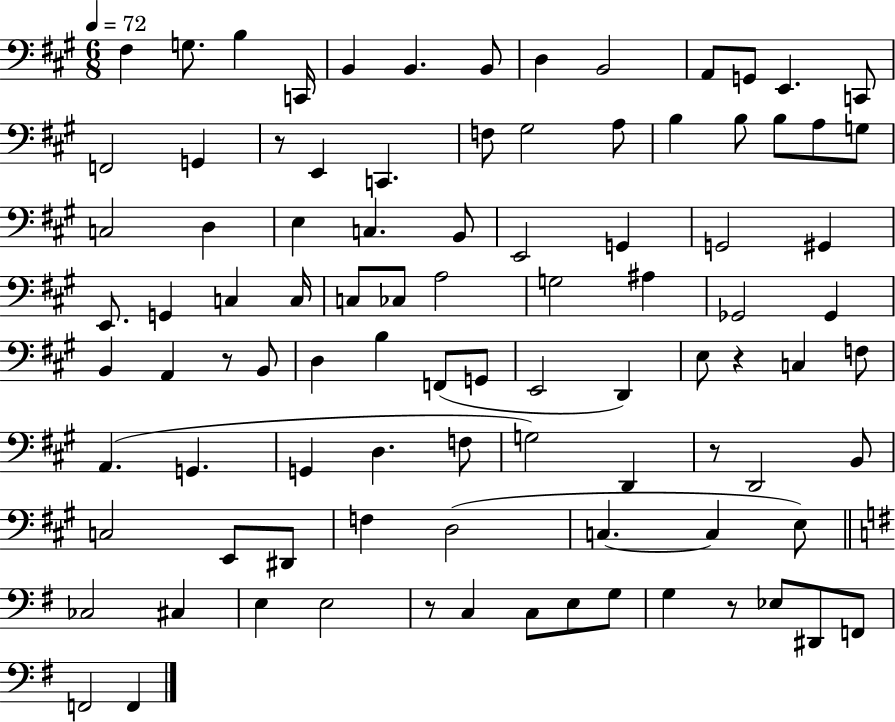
{
  \clef bass
  \numericTimeSignature
  \time 6/8
  \key a \major
  \tempo 4 = 72
  fis4 g8. b4 c,16 | b,4 b,4. b,8 | d4 b,2 | a,8 g,8 e,4. c,8 | \break f,2 g,4 | r8 e,4 c,4. | f8 gis2 a8 | b4 b8 b8 a8 g8 | \break c2 d4 | e4 c4. b,8 | e,2 g,4 | g,2 gis,4 | \break e,8. g,4 c4 c16 | c8 ces8 a2 | g2 ais4 | ges,2 ges,4 | \break b,4 a,4 r8 b,8 | d4 b4 f,8( g,8 | e,2 d,4) | e8 r4 c4 f8 | \break a,4.( g,4. | g,4 d4. f8 | g2) d,4 | r8 d,2 b,8 | \break c2 e,8 dis,8 | f4 d2( | c4.~ c4 e8) | \bar "||" \break \key g \major ces2 cis4 | e4 e2 | r8 c4 c8 e8 g8 | g4 r8 ees8 dis,8 f,8 | \break f,2 f,4 | \bar "|."
}